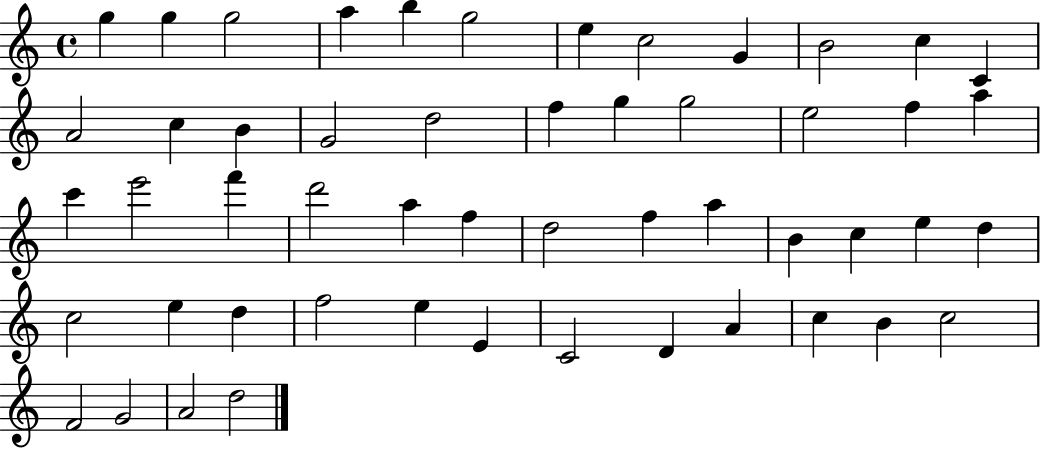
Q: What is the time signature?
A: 4/4